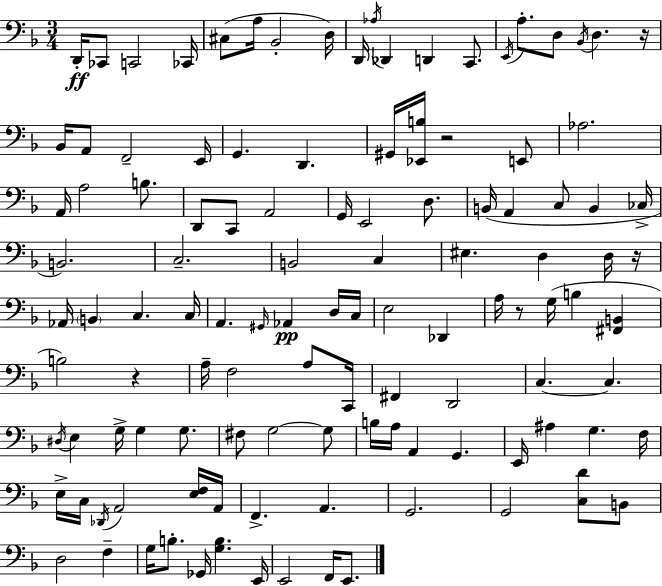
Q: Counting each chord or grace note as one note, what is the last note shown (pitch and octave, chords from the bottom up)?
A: E2